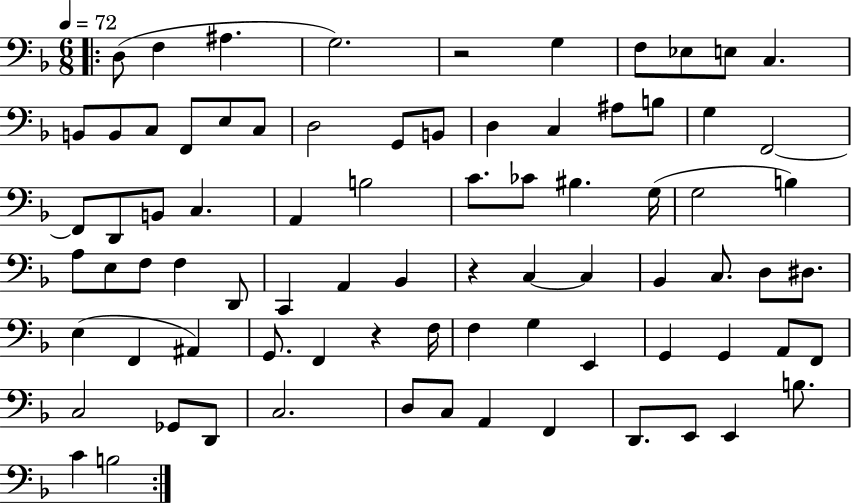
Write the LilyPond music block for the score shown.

{
  \clef bass
  \numericTimeSignature
  \time 6/8
  \key f \major
  \tempo 4 = 72
  \repeat volta 2 { \bar ".|:" d8( f4 ais4. | g2.) | r2 g4 | f8 ees8 e8 c4. | \break b,8 b,8 c8 f,8 e8 c8 | d2 g,8 b,8 | d4 c4 ais8 b8 | g4 f,2~ | \break f,8 d,8 b,8 c4. | a,4 b2 | c'8. ces'8 bis4. g16( | g2 b4) | \break a8 e8 f8 f4 d,8 | c,4 a,4 bes,4 | r4 c4~ c4 | bes,4 c8. d8 dis8. | \break e4( f,4 ais,4) | g,8. f,4 r4 f16 | f4 g4 e,4 | g,4 g,4 a,8 f,8 | \break c2 ges,8 d,8 | c2. | d8 c8 a,4 f,4 | d,8. e,8 e,4 b8. | \break c'4 b2 | }
}